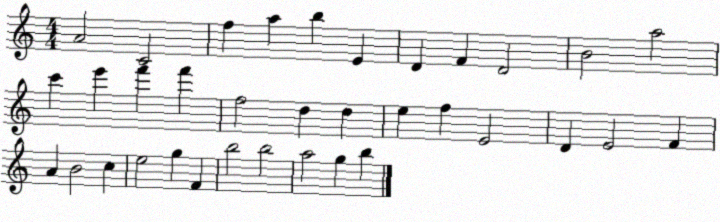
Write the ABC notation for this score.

X:1
T:
M:4/4
L:1/8
K:C
A4 C4 | f2 a2 b2 E2 | D2 F2 D4 | B4 a4 |
c'2 e'2 f'2 f'2 | f4 d2 d2 | e2 f2 E4 | D2 E4 F2 |
A2 B4 c2 | e4 g2 F2 | b4 b4 | a4 g2 b2 |]